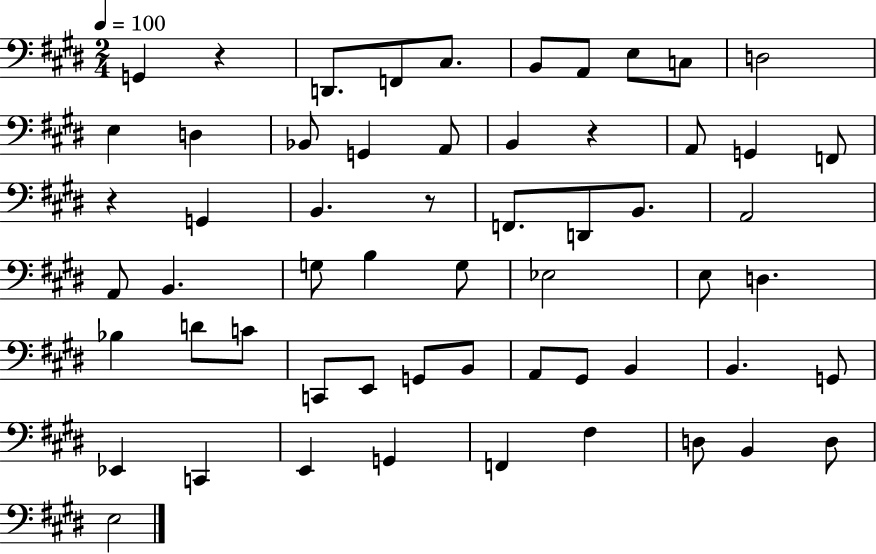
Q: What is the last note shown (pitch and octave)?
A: E3